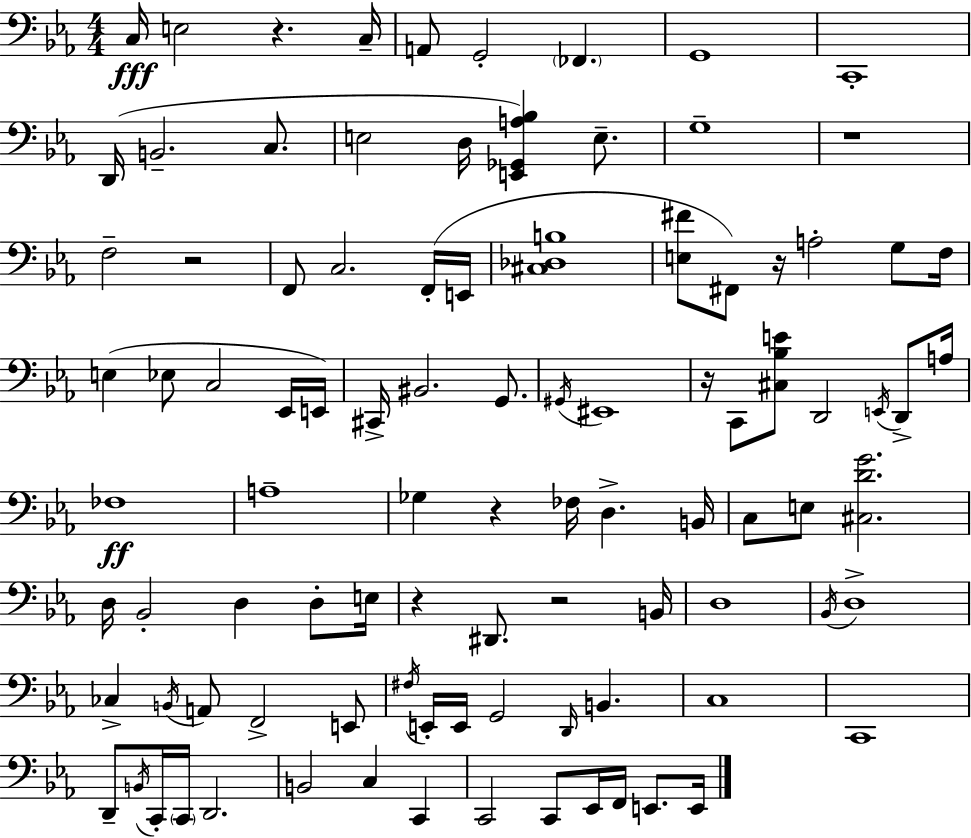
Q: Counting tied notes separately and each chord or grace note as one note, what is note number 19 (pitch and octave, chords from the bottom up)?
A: C3